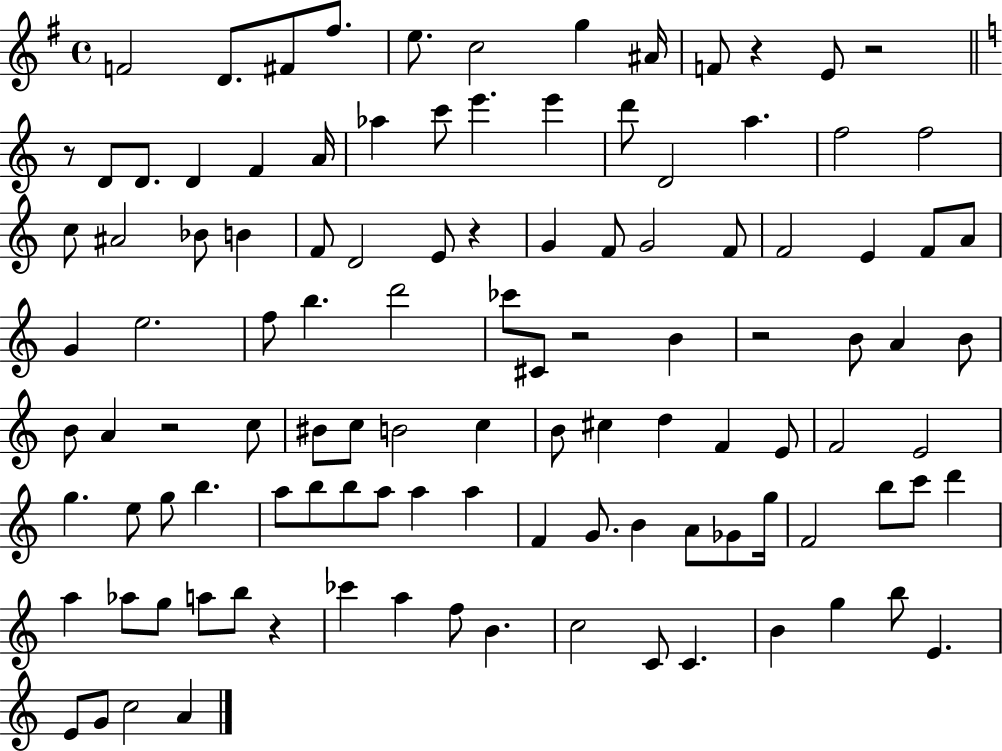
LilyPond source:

{
  \clef treble
  \time 4/4
  \defaultTimeSignature
  \key g \major
  f'2 d'8. fis'8 fis''8. | e''8. c''2 g''4 ais'16 | f'8 r4 e'8 r2 | \bar "||" \break \key a \minor r8 d'8 d'8. d'4 f'4 a'16 | aes''4 c'''8 e'''4. e'''4 | d'''8 d'2 a''4. | f''2 f''2 | \break c''8 ais'2 bes'8 b'4 | f'8 d'2 e'8 r4 | g'4 f'8 g'2 f'8 | f'2 e'4 f'8 a'8 | \break g'4 e''2. | f''8 b''4. d'''2 | ces'''8 cis'8 r2 b'4 | r2 b'8 a'4 b'8 | \break b'8 a'4 r2 c''8 | bis'8 c''8 b'2 c''4 | b'8 cis''4 d''4 f'4 e'8 | f'2 e'2 | \break g''4. e''8 g''8 b''4. | a''8 b''8 b''8 a''8 a''4 a''4 | f'4 g'8. b'4 a'8 ges'8 g''16 | f'2 b''8 c'''8 d'''4 | \break a''4 aes''8 g''8 a''8 b''8 r4 | ces'''4 a''4 f''8 b'4. | c''2 c'8 c'4. | b'4 g''4 b''8 e'4. | \break e'8 g'8 c''2 a'4 | \bar "|."
}